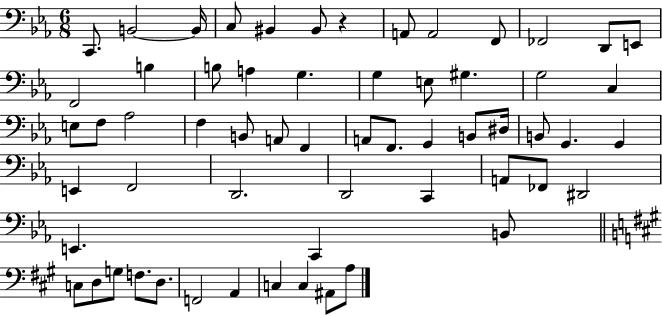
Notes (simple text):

C2/e. B2/h B2/s C3/e B#2/q B#2/e R/q A2/e A2/h F2/e Fb2/h D2/e E2/e F2/h B3/q B3/e A3/q G3/q. G3/q E3/e G#3/q. G3/h C3/q E3/e F3/e Ab3/h F3/q B2/e A2/e F2/q A2/e F2/e. G2/q B2/e D#3/s B2/e G2/q. G2/q E2/q F2/h D2/h. D2/h C2/q A2/e Fb2/e D#2/h E2/q. C2/q B2/e C3/e D3/e G3/e F3/e. D3/e. F2/h A2/q C3/q C3/q A#2/e A3/e